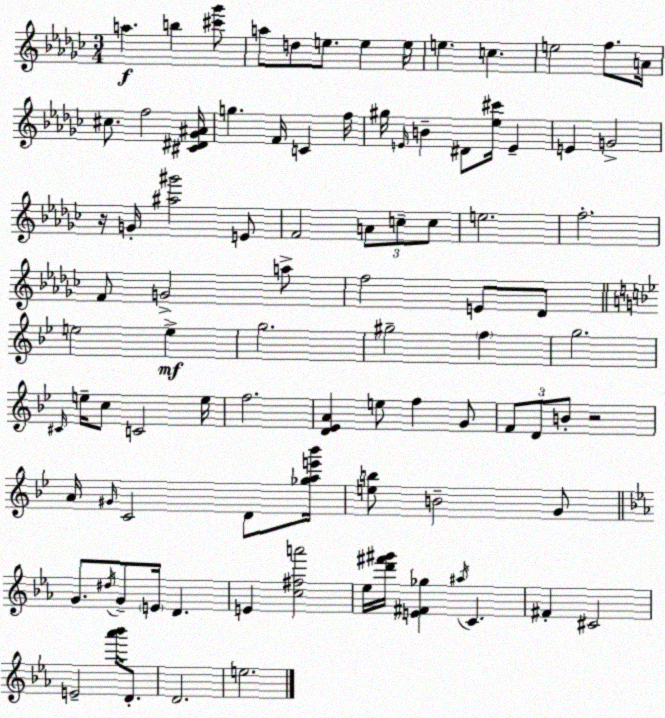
X:1
T:
M:3/4
L:1/8
K:Ebm
!f!=a3 =b2 [^c'g'] | =a =d =e3/2 =e2 =e/2 | =e3 =c3 | =e4 f3/2 =A/2 |
^c3/2 f4 [^C^DG^A]/2 | =g3 F/2 =C2 f/2 | ^g/2 {=E/2} !tenuto!=B2 ^D [_e^c']/2 !tenuto!=E2 | =E2 !accent!=G4 |
z/2 .=G/2 [^a^g']4 =E | F4 (3=A !tenuto!=c =c | =e6 | .f6 |
F !accent!=G4 !accent!=a | f4 =E D ||
K:Gm
=e4 !mf!!accent!=e2 | g6 | !tenuto!^g4 f2 | g6 |
{^C/2} !tenuto!=e/2 =c =C4 =e/2 | f6 | [DEA]2 =e f2 G | (3F D .=B z4 |
A/2 {^G/2} C4 D [_ga=e'b']/2 | [=e=b] !tenuto!=B4 G ||
K:Eb
G3/2 {/^d/2} !tenuto!G =E/2 =D3 | =E2 [c^f=a']4 | e/2 [d'^f'^g']/2 [=E^F_g]2 {/^a/2} C3 | .^F2 ^C4 |
!tenuto!=E4 [a'b']/2 .D3/2 | D6 | =e6 |]